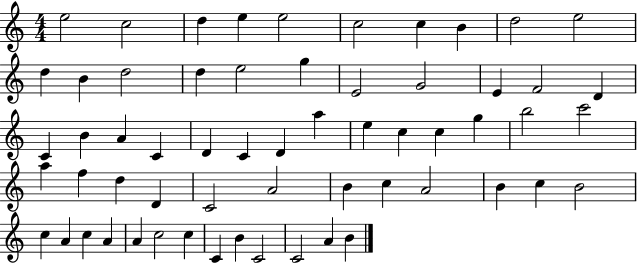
X:1
T:
M:4/4
L:1/8
K:C
e4 c4 | d2 e2 e4 | c4 c2 B2 | d4 e4 |
d2 B2 d4 | d2 e4 g2 | E4 G4 | E2 F4 D2 |
C2 B2 A2 C2 | D2 C2 D2 a2 | e2 c2 c2 g2 | b4 c'4 |
a2 f2 d2 D2 | C4 A4 | B2 c2 A4 | B2 c2 B4 |
c2 A2 c2 A2 | A2 c4 c2 | C2 B2 C4 | C4 A2 B2 |]